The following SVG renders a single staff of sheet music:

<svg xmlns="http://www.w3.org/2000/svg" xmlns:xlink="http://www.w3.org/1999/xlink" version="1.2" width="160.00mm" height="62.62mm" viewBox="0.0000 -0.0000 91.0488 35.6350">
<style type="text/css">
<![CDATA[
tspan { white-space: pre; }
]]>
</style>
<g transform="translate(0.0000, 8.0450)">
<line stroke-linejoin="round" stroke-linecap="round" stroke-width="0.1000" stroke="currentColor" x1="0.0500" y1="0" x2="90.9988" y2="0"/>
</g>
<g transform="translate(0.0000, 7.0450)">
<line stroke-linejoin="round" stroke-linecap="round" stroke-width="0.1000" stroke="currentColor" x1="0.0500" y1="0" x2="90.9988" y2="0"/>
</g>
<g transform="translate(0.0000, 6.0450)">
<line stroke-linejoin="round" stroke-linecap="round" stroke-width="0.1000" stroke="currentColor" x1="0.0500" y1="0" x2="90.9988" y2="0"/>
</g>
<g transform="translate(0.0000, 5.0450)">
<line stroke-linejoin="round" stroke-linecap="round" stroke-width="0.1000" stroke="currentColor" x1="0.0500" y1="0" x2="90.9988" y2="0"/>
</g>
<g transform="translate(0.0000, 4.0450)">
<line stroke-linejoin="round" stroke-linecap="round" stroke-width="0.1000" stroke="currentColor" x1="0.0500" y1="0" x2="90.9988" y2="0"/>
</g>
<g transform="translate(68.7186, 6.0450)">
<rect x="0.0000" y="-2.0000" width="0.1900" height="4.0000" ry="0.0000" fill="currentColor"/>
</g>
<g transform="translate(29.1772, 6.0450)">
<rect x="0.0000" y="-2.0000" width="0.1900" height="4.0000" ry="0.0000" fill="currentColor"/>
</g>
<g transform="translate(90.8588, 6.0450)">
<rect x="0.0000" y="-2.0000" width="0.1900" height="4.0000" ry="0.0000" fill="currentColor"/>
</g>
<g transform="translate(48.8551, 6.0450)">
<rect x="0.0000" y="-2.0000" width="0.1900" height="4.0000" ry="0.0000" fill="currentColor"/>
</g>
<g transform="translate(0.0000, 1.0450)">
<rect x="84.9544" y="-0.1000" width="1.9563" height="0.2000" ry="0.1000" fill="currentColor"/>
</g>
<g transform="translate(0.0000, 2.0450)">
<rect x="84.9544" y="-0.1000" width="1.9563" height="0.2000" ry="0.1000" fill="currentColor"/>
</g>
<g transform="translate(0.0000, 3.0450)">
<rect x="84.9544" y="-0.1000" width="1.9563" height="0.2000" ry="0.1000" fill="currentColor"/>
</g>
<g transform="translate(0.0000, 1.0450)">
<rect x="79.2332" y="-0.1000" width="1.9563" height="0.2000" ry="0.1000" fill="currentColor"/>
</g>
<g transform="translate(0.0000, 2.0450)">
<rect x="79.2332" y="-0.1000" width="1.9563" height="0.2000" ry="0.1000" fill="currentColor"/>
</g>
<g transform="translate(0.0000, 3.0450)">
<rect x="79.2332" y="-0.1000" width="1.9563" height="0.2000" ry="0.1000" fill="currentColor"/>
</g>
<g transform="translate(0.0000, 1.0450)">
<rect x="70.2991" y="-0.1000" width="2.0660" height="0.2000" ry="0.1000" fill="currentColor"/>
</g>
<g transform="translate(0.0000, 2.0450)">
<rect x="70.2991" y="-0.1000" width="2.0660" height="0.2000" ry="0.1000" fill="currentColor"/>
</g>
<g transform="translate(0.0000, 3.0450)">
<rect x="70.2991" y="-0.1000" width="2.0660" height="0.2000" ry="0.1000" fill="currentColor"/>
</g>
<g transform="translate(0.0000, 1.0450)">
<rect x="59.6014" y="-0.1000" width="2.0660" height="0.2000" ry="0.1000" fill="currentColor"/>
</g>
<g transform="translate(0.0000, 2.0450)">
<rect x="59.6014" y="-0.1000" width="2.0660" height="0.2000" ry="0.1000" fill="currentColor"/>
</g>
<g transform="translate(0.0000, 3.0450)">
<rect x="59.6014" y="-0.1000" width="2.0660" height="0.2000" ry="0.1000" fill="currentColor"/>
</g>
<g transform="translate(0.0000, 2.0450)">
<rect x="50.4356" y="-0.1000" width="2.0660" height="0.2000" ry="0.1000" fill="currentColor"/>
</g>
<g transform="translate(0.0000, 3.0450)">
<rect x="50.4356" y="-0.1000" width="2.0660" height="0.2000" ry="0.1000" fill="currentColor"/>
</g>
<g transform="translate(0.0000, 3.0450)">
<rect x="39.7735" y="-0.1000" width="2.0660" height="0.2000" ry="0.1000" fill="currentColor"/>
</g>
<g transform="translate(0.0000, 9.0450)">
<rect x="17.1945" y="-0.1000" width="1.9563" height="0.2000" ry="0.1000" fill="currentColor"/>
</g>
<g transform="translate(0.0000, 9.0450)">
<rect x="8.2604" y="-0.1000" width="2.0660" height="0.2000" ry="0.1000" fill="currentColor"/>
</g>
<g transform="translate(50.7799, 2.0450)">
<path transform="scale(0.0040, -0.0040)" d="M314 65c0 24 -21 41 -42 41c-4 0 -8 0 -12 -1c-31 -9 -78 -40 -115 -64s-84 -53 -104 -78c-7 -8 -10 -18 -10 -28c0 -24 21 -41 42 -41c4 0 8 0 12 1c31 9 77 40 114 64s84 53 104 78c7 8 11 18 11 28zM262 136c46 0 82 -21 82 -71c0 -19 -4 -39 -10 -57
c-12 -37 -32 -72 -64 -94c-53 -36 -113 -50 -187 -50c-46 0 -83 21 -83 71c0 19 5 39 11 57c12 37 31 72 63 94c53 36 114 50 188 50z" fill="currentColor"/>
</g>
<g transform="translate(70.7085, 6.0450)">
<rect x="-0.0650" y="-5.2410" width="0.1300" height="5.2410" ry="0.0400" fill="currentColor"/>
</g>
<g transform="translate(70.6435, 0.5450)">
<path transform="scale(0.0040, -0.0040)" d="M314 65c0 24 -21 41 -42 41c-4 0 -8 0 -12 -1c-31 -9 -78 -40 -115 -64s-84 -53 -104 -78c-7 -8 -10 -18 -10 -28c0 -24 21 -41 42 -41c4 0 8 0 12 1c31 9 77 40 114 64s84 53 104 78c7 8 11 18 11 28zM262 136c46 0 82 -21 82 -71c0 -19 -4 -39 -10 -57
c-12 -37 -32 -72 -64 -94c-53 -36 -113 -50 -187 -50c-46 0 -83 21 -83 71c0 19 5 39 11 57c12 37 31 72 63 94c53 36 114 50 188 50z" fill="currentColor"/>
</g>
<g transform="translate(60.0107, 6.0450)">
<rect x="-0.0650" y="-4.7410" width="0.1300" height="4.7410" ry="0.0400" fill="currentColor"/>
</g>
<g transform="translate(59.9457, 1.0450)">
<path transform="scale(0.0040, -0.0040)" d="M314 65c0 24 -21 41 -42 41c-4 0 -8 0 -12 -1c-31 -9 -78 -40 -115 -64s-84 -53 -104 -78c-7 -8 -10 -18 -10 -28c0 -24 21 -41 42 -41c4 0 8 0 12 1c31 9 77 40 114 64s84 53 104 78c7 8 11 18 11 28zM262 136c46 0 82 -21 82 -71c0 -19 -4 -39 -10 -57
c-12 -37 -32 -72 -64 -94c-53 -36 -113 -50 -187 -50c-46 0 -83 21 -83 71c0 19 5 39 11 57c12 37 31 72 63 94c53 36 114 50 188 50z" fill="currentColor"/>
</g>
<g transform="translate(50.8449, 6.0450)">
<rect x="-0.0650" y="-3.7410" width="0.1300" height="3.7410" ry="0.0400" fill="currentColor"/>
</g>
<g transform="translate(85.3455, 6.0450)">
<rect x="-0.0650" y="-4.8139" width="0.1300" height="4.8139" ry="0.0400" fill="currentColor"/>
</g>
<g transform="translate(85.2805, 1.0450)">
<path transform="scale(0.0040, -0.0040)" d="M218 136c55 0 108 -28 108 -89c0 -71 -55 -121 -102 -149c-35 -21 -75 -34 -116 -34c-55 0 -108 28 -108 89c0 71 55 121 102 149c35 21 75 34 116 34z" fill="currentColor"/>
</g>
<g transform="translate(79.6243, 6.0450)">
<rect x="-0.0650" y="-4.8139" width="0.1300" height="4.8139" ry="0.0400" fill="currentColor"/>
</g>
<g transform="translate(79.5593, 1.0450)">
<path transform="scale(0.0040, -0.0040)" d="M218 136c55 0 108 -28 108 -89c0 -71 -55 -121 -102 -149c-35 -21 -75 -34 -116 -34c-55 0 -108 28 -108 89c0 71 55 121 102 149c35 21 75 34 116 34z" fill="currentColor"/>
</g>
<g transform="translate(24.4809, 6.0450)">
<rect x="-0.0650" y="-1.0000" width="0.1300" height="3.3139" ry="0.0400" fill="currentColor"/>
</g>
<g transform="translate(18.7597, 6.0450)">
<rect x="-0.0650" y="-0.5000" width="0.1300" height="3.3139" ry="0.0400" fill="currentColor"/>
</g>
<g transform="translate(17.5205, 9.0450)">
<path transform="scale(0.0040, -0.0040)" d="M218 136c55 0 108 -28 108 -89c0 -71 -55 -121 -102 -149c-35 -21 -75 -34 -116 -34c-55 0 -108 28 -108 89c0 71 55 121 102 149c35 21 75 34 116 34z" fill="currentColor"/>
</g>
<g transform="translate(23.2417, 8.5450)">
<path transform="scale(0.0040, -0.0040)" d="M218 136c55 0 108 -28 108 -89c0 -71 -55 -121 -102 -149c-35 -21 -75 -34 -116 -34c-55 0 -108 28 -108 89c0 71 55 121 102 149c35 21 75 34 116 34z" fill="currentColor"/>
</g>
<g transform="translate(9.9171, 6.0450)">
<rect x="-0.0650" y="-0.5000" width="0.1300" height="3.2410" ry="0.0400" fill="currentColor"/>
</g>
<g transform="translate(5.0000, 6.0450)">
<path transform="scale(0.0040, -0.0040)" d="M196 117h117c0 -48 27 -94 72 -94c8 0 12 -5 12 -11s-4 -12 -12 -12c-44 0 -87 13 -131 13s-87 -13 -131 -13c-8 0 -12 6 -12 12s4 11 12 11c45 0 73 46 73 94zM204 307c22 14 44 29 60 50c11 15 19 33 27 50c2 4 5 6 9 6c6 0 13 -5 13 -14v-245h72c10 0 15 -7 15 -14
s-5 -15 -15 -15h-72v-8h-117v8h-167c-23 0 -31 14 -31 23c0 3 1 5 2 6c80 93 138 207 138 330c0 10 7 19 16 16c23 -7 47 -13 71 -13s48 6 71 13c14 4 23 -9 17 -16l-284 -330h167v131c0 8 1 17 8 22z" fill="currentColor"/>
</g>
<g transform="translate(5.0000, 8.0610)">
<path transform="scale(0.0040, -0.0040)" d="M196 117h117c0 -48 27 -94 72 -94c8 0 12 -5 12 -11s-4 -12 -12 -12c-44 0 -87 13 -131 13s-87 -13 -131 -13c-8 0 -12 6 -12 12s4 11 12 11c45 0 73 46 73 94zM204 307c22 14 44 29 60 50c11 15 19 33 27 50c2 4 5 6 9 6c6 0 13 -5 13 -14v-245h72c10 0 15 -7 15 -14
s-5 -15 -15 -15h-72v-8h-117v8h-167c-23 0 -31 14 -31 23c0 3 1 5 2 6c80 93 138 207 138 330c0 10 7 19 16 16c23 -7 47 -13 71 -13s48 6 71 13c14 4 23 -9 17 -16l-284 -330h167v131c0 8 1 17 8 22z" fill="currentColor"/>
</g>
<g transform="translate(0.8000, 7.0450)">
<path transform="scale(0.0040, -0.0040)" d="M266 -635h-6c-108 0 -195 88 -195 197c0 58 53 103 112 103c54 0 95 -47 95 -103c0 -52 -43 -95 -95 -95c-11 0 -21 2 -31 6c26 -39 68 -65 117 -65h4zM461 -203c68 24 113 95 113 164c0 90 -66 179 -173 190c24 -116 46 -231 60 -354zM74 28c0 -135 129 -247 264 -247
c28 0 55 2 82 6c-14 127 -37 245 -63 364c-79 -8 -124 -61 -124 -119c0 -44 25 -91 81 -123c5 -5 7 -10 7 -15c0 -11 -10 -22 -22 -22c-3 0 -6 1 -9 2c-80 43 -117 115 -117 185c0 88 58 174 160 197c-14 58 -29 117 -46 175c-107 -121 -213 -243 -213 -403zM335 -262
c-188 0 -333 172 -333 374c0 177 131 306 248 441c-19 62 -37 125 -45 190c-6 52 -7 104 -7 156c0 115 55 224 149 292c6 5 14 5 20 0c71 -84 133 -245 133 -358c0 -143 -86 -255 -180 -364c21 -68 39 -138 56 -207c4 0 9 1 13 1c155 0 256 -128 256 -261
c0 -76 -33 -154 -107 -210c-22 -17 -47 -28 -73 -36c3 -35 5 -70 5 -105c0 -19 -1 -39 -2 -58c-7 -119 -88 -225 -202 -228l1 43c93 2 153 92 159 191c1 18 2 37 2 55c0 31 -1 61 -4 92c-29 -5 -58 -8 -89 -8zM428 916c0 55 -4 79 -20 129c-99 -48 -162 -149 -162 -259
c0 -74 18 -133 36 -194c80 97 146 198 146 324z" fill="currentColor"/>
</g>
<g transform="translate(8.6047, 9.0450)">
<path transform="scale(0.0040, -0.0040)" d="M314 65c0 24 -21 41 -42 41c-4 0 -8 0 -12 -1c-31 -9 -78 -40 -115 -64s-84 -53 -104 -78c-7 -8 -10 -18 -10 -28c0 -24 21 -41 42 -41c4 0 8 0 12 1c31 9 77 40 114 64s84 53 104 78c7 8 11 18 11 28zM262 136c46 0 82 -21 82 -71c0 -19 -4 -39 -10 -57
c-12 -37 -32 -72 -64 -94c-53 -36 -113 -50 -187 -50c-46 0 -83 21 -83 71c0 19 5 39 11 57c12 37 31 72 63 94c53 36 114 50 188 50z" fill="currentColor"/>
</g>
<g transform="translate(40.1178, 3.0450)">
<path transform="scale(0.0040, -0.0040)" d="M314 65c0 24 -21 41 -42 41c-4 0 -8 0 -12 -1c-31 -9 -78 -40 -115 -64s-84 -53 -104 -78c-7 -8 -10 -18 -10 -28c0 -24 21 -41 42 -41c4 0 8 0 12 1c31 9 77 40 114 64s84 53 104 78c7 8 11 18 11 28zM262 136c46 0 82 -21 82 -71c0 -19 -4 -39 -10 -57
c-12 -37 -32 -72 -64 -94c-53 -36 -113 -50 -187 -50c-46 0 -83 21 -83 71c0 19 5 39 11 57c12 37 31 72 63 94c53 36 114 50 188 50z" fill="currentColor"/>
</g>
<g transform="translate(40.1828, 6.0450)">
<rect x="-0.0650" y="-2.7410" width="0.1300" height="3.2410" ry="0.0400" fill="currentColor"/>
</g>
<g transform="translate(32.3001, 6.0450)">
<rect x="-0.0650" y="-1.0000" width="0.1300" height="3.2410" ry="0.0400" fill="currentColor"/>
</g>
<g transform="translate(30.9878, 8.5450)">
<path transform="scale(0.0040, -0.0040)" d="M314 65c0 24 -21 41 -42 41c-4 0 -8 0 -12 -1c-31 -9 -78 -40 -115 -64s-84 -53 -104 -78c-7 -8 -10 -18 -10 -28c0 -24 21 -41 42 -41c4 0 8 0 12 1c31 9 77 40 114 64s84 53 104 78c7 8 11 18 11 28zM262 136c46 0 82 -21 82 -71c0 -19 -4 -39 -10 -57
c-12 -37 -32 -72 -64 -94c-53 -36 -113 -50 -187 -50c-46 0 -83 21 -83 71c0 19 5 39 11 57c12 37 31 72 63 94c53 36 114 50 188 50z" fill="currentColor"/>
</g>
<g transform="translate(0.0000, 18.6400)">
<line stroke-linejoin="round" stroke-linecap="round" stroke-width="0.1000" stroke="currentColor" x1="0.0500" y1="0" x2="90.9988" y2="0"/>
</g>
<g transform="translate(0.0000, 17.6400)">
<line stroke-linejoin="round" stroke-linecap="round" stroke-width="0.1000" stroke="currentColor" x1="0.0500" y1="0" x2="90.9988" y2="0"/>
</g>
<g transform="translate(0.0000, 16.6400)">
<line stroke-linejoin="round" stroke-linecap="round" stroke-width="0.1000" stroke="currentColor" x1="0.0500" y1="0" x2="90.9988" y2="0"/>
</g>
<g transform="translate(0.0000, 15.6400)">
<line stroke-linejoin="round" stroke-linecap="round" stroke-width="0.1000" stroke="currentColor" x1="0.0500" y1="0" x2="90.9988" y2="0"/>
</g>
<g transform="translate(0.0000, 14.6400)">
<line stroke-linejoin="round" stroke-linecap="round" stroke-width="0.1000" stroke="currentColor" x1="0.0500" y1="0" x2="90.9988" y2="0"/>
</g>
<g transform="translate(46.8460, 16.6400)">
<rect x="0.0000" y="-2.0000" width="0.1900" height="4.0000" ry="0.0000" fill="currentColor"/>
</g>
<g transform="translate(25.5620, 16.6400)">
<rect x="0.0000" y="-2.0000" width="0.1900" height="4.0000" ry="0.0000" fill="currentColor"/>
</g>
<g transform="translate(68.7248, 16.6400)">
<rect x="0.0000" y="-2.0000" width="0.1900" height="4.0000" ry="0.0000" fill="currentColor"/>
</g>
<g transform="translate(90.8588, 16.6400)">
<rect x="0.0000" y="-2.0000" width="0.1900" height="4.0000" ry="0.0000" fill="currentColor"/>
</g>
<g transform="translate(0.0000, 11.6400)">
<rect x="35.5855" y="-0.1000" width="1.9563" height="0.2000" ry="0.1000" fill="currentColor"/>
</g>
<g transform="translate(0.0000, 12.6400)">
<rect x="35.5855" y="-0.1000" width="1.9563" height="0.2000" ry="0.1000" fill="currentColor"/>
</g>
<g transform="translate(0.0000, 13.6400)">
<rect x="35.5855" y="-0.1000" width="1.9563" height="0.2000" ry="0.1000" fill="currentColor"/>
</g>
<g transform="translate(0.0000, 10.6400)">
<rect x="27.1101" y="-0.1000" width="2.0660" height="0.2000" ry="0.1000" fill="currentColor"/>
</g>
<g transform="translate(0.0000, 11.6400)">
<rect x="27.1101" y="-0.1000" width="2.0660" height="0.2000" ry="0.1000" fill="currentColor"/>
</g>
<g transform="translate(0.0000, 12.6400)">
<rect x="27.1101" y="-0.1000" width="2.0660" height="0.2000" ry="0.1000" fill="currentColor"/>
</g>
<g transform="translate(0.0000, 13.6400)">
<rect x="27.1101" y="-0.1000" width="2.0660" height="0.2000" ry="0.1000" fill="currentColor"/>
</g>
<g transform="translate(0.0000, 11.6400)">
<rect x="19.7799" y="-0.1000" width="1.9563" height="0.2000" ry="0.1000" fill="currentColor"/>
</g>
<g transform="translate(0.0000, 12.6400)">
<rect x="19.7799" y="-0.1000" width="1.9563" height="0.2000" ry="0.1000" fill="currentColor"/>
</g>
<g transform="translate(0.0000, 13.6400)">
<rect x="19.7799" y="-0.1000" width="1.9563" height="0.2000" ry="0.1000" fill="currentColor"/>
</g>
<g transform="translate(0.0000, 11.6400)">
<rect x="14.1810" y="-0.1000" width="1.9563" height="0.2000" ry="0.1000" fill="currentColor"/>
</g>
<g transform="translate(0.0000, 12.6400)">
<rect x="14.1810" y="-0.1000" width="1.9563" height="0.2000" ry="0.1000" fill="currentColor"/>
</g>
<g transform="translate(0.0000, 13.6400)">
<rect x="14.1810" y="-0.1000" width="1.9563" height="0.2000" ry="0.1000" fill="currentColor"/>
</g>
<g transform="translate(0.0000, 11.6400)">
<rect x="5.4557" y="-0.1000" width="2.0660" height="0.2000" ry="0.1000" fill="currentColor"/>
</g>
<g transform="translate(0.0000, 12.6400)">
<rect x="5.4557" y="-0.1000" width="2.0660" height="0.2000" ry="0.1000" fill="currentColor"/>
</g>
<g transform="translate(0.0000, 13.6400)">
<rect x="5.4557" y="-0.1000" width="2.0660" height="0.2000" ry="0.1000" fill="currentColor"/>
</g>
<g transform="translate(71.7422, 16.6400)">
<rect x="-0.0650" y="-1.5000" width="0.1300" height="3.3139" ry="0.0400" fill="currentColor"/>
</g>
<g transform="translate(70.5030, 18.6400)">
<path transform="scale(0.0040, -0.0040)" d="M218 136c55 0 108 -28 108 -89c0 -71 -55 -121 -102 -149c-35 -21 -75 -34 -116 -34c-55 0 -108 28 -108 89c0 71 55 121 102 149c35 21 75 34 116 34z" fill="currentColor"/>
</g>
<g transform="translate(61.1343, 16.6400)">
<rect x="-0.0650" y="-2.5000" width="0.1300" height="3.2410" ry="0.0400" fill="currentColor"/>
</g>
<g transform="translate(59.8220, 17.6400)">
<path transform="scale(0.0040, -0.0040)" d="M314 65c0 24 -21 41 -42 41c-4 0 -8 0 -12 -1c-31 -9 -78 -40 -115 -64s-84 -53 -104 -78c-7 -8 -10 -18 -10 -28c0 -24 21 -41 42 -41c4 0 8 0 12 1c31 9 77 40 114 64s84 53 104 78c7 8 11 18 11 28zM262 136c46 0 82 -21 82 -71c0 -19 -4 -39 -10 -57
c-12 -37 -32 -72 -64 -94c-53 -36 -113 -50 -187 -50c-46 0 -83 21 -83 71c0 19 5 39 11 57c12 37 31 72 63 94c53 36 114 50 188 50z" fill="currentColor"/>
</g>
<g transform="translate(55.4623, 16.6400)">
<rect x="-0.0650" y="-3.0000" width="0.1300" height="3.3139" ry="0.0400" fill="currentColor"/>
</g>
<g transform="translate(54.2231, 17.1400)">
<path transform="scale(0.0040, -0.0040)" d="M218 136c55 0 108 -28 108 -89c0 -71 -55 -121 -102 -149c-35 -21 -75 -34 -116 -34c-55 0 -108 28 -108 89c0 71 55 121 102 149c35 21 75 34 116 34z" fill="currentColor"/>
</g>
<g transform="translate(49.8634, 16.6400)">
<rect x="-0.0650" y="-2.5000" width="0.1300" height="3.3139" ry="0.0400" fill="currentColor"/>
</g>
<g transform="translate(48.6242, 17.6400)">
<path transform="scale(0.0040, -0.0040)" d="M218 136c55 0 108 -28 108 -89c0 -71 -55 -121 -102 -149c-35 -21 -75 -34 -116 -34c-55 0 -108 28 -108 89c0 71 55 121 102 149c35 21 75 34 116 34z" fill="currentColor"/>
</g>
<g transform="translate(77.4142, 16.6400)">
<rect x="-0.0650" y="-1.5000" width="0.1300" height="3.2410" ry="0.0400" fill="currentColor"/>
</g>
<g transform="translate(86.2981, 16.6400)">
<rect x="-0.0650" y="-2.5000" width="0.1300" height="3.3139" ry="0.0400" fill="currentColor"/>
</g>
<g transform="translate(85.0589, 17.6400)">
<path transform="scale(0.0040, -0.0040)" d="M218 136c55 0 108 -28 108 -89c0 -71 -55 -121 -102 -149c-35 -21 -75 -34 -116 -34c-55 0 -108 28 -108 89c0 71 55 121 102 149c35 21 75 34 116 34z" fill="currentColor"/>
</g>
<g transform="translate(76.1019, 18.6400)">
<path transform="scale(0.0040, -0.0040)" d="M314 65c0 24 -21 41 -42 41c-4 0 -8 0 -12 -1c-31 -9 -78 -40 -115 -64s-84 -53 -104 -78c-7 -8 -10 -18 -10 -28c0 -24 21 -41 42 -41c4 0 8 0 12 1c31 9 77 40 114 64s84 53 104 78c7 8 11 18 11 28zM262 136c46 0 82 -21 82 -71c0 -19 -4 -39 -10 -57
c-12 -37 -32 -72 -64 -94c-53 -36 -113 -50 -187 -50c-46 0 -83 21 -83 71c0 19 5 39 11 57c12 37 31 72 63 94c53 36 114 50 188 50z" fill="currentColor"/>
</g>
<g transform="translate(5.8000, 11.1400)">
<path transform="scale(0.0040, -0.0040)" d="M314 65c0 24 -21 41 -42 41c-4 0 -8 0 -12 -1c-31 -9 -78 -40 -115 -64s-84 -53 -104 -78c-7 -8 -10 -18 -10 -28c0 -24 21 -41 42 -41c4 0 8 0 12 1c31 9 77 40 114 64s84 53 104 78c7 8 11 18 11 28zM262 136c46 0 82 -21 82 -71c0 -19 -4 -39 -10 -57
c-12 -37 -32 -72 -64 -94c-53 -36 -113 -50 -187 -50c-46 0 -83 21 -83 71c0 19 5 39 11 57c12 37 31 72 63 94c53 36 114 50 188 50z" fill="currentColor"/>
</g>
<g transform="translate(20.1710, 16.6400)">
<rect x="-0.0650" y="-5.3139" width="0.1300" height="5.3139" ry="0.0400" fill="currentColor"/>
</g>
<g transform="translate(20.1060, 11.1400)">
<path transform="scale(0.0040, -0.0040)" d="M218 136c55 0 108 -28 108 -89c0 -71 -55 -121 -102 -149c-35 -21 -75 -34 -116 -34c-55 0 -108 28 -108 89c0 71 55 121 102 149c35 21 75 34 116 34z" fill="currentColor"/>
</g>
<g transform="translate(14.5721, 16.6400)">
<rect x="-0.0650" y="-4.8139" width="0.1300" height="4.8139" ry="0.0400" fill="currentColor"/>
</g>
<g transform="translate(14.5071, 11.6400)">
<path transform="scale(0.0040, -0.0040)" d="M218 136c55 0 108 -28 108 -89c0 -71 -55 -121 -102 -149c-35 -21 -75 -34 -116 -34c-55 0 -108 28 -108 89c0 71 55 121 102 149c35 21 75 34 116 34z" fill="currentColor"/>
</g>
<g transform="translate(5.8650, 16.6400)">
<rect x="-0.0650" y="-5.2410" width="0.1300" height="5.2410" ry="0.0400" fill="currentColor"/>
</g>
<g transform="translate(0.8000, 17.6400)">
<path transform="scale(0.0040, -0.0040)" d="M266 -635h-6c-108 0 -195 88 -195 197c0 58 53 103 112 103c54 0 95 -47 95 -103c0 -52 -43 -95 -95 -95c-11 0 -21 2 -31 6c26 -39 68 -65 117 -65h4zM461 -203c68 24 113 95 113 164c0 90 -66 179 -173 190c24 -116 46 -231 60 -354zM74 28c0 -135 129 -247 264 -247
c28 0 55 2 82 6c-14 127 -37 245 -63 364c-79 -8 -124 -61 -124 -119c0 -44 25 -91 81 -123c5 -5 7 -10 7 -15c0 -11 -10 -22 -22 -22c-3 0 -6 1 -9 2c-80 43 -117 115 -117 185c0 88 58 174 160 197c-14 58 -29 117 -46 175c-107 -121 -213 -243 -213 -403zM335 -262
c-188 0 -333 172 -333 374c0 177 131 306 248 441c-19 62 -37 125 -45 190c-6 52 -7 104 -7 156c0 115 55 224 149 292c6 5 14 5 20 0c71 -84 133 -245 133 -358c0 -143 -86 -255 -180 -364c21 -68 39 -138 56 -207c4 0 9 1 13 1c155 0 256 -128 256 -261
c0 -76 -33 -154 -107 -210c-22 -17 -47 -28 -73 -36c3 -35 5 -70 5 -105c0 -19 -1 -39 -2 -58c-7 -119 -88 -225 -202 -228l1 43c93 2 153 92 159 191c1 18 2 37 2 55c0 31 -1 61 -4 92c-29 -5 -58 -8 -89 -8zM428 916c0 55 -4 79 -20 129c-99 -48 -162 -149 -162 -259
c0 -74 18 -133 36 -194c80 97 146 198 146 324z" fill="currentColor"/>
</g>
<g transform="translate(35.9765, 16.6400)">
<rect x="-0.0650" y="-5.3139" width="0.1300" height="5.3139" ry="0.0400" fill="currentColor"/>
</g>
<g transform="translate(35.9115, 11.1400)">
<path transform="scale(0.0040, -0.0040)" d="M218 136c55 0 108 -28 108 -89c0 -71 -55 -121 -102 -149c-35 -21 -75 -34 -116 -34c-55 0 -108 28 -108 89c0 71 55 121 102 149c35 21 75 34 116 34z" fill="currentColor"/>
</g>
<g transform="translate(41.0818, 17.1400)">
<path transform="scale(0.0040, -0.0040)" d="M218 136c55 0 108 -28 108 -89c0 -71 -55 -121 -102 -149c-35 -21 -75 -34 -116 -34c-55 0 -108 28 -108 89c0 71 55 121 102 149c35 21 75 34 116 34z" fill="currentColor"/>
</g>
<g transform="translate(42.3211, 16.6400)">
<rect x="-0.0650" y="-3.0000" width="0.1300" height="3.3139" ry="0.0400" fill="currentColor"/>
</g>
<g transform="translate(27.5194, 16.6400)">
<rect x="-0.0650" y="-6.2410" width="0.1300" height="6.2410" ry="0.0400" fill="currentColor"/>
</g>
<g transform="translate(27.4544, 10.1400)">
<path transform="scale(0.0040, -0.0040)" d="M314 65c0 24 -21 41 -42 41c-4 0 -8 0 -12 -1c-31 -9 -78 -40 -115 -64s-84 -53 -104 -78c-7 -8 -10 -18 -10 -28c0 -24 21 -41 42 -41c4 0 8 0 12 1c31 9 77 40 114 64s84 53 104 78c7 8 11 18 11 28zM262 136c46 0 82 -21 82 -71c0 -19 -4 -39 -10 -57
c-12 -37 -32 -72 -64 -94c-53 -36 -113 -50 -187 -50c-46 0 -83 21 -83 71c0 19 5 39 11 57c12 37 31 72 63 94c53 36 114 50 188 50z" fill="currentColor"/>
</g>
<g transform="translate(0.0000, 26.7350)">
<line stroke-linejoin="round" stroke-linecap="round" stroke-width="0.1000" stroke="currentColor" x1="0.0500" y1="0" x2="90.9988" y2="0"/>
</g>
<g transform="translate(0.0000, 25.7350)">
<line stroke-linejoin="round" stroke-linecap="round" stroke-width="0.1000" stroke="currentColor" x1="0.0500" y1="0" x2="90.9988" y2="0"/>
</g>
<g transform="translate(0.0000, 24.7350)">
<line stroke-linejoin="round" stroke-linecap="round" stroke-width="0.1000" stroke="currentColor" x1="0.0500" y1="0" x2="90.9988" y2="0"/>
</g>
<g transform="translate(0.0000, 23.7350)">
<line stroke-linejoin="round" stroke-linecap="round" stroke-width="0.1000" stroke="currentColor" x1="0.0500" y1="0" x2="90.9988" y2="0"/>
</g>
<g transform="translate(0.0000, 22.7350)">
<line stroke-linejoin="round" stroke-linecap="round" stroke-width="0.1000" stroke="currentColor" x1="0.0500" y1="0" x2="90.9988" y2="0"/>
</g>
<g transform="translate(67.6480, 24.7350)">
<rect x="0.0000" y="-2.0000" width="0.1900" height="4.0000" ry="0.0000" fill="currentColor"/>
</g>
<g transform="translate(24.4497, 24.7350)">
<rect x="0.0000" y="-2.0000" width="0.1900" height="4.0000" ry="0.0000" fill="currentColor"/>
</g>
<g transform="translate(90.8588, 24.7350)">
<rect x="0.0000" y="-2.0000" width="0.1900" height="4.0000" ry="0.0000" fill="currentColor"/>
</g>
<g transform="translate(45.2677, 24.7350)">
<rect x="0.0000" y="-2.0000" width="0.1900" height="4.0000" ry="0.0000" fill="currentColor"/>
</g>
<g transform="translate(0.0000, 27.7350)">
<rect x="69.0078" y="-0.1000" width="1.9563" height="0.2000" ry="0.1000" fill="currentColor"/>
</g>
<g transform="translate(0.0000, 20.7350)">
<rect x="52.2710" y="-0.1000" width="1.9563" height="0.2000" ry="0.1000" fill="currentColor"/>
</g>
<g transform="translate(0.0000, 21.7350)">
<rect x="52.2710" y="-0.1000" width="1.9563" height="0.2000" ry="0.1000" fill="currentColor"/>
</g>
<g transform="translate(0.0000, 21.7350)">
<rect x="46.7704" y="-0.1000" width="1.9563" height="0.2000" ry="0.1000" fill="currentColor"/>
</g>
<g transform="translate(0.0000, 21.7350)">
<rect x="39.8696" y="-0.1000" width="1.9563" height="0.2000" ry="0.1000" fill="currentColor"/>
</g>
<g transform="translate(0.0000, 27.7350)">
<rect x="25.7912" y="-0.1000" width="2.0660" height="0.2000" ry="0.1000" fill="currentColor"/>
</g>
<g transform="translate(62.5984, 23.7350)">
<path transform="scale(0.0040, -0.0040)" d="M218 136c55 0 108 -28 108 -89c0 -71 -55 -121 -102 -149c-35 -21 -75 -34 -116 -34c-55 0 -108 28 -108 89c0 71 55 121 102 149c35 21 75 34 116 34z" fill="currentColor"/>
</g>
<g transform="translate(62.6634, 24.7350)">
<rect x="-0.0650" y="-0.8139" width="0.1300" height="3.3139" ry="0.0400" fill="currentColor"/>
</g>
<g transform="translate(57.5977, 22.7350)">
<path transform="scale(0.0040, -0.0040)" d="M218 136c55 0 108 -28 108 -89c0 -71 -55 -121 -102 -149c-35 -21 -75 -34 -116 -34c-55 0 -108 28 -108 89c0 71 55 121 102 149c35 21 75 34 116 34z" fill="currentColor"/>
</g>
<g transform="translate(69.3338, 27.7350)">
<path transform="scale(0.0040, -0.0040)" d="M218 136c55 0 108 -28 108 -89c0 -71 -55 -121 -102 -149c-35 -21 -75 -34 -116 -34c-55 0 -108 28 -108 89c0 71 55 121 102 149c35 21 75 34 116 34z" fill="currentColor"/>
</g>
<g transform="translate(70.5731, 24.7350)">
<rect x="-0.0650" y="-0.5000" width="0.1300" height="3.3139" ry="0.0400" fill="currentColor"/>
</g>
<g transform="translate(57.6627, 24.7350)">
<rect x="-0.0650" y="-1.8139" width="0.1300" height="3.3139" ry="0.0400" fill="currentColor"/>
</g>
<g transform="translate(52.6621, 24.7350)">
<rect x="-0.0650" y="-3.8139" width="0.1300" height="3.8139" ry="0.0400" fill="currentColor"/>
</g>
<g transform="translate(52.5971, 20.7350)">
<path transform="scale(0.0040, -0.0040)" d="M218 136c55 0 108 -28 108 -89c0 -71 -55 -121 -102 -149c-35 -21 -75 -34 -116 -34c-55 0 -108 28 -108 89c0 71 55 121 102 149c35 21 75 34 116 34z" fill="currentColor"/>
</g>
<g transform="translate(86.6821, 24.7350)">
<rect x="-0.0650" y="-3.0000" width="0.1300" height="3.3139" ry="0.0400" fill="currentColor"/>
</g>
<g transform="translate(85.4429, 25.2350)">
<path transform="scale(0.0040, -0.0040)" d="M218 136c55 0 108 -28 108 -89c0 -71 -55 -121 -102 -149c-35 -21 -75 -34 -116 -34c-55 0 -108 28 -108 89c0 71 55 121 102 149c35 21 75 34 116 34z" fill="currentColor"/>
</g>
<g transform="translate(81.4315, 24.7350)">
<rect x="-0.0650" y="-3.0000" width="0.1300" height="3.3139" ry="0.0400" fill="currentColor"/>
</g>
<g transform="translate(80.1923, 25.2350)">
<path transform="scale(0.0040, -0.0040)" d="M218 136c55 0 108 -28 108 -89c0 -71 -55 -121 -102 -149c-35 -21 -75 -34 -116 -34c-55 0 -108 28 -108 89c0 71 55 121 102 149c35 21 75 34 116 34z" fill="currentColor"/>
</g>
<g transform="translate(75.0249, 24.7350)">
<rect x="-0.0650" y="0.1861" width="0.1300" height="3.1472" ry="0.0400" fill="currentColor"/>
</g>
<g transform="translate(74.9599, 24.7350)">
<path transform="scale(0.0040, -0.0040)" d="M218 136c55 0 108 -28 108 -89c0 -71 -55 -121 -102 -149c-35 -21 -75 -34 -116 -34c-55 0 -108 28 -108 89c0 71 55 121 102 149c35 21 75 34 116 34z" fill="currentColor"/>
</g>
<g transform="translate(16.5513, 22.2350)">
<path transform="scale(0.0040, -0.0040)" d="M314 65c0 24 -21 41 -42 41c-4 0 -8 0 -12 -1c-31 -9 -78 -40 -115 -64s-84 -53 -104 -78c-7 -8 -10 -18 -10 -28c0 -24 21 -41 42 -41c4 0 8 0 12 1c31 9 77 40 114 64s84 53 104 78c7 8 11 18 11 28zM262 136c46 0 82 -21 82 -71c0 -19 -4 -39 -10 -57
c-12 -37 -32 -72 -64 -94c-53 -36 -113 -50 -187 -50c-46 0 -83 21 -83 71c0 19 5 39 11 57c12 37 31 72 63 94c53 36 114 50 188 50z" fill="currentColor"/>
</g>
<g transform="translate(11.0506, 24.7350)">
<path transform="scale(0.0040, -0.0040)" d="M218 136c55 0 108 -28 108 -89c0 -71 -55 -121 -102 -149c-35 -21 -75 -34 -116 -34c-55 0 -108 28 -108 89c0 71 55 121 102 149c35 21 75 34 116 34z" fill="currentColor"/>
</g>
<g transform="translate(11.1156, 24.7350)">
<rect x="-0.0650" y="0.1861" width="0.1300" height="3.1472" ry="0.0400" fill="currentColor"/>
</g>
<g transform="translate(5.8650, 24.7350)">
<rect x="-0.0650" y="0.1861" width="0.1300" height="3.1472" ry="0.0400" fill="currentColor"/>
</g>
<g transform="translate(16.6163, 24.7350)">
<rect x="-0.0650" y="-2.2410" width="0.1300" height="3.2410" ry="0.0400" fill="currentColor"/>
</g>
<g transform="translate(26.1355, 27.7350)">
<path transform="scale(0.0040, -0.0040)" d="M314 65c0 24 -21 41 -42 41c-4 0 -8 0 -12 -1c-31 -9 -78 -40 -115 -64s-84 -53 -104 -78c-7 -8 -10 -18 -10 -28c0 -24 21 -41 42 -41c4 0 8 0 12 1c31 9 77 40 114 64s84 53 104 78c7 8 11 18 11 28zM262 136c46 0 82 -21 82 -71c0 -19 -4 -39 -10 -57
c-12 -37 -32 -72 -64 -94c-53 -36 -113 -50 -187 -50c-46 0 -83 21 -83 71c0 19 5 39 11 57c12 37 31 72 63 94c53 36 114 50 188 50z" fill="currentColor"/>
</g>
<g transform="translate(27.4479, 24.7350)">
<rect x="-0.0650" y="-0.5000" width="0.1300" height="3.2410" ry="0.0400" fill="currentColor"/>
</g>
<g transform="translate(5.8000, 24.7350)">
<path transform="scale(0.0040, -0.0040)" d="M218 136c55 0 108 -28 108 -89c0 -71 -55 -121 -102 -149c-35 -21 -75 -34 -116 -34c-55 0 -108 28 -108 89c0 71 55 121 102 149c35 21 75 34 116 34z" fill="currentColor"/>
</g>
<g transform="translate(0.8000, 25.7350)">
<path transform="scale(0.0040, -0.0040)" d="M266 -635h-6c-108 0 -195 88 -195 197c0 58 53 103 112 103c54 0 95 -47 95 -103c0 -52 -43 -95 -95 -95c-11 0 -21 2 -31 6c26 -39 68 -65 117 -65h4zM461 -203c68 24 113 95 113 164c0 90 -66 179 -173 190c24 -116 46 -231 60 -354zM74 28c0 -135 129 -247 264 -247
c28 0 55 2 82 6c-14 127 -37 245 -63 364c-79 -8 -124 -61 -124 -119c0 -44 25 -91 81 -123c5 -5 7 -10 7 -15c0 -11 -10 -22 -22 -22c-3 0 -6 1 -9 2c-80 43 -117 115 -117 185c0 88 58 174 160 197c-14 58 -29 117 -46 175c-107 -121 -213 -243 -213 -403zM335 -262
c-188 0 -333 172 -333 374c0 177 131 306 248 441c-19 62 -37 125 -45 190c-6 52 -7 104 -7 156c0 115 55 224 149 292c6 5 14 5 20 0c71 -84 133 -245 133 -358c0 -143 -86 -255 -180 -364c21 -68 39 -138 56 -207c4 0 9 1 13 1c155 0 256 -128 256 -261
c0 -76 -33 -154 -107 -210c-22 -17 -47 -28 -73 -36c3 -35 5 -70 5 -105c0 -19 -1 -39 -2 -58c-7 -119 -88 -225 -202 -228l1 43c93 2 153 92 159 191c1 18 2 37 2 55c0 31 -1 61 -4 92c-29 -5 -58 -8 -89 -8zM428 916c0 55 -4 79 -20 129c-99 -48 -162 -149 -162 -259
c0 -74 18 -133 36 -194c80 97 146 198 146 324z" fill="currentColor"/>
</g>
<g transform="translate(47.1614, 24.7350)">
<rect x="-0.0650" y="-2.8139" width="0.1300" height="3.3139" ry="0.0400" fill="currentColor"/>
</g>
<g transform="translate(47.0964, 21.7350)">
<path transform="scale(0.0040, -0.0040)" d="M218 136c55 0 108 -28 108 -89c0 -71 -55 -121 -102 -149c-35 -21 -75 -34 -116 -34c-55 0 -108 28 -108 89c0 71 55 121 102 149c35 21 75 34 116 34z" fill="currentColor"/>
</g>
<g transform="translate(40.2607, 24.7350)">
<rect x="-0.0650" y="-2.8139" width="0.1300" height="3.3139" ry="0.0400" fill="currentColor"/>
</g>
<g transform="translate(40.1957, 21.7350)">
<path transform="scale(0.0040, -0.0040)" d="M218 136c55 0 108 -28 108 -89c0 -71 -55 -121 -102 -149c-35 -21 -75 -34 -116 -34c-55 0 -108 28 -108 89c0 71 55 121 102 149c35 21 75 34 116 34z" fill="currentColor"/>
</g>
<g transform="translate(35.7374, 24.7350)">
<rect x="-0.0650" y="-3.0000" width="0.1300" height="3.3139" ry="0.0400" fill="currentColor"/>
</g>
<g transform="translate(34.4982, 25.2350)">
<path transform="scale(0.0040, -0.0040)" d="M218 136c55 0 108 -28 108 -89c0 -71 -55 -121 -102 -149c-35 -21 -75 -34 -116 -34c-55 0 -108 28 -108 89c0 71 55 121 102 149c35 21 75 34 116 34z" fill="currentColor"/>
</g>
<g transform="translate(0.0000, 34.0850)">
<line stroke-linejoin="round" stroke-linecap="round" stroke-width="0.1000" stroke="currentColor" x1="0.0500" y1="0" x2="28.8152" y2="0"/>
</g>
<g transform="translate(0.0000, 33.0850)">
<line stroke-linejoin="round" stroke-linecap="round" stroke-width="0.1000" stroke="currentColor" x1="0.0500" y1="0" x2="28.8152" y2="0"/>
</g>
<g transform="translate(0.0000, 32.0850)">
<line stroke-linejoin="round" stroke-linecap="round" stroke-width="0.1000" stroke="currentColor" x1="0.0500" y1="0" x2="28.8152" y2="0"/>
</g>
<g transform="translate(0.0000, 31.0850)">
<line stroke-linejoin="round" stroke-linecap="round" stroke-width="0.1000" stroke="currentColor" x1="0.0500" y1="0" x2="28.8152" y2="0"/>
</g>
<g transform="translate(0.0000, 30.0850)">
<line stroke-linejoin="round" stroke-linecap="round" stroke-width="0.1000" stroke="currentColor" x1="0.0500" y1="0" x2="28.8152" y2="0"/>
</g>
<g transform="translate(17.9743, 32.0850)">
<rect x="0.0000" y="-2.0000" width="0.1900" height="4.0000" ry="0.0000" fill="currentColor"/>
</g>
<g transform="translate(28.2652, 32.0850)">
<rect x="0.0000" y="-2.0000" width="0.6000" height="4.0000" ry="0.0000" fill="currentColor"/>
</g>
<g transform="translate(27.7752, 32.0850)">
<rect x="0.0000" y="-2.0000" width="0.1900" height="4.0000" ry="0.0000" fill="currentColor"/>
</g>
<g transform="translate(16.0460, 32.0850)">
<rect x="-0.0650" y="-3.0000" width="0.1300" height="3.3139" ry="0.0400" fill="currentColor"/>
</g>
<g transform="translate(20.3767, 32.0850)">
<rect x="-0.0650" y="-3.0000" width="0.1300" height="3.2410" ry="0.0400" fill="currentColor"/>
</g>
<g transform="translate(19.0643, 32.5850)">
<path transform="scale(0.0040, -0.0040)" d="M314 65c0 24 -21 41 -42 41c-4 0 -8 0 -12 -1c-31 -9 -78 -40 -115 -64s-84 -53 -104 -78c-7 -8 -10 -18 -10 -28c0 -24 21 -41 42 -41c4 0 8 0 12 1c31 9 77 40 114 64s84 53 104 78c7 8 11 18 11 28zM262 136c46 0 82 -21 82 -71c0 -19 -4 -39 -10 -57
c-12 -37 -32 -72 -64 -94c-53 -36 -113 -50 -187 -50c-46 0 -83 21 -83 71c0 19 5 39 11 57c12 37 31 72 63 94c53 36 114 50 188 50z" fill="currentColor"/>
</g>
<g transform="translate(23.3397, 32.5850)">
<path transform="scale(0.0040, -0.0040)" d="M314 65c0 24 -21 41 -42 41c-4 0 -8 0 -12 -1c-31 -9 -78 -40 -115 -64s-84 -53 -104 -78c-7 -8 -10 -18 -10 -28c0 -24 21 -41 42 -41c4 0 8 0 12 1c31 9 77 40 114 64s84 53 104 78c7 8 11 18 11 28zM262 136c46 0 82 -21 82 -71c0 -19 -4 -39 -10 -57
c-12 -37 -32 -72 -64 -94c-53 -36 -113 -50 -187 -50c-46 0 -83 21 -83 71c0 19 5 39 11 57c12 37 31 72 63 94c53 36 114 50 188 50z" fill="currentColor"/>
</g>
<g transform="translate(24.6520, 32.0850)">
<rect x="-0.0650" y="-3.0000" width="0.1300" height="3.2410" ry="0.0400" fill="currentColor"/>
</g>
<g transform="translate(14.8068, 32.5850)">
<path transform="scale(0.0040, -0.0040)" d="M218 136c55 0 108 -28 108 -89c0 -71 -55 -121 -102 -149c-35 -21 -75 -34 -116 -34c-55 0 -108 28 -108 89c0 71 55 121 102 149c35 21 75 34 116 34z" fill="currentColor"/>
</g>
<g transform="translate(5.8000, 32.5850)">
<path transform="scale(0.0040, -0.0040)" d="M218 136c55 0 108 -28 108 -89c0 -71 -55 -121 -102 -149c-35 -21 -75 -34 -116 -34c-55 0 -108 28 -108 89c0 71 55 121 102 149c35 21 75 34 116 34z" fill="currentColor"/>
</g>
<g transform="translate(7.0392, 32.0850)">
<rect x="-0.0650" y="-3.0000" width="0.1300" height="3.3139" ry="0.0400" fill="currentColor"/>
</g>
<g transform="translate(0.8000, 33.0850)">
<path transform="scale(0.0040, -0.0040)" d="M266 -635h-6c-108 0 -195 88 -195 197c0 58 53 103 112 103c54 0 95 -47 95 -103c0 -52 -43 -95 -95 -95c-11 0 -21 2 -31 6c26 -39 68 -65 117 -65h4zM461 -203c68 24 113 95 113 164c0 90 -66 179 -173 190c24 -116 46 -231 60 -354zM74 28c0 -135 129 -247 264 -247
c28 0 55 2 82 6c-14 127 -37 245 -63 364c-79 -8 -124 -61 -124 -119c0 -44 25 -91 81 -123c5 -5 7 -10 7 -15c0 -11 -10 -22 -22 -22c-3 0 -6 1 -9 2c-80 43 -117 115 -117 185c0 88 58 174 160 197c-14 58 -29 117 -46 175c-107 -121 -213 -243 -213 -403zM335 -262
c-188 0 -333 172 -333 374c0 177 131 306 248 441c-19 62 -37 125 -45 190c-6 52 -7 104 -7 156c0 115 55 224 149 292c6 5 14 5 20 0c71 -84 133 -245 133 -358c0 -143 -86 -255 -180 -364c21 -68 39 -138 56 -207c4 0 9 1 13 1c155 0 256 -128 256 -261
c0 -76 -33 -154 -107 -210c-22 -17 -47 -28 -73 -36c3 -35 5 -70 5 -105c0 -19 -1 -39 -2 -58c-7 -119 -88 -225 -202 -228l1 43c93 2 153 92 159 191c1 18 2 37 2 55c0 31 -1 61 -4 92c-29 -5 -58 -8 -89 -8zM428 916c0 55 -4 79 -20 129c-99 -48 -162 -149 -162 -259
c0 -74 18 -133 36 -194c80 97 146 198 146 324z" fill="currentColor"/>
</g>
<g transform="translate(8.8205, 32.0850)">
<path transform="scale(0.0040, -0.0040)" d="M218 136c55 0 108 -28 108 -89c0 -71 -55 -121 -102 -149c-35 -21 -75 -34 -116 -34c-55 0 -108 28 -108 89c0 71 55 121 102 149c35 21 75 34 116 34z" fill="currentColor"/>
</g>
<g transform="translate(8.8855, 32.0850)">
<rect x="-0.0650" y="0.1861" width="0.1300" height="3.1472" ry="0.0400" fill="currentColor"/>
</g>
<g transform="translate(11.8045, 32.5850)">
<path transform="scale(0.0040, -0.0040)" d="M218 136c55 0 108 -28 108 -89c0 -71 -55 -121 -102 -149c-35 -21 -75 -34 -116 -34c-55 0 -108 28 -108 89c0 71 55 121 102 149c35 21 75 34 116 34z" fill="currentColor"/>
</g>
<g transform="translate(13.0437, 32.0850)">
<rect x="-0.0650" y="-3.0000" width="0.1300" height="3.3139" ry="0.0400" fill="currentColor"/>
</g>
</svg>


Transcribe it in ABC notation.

X:1
T:
M:4/4
L:1/8
K:C
C4 C2 D2 | D4 a4 | c'4 e'4 | f'4 e'2 e'2 |
f'4 e'2 f'2 | a'4 f'2 A2 | G2 A2 G4 | E2 E4 G2 |
B2 B2 g4 | C4 A2 a2 | a2 c'2 f2 d2 | C2 B2 A2 A2 |
A2 B2 A2 A2 | A4 A4 |]